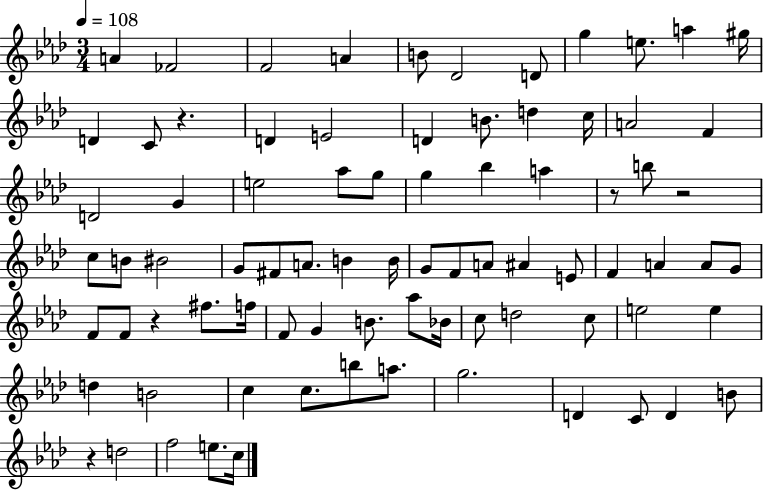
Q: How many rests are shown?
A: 5